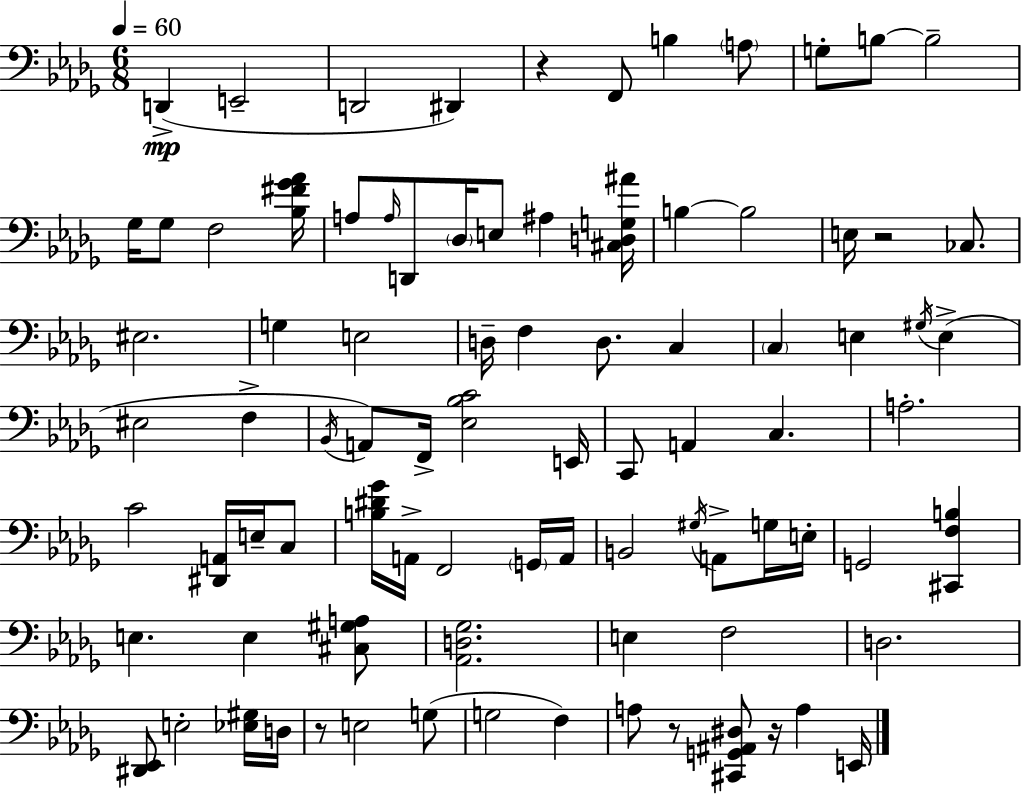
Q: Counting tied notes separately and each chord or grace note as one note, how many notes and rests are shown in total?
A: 87